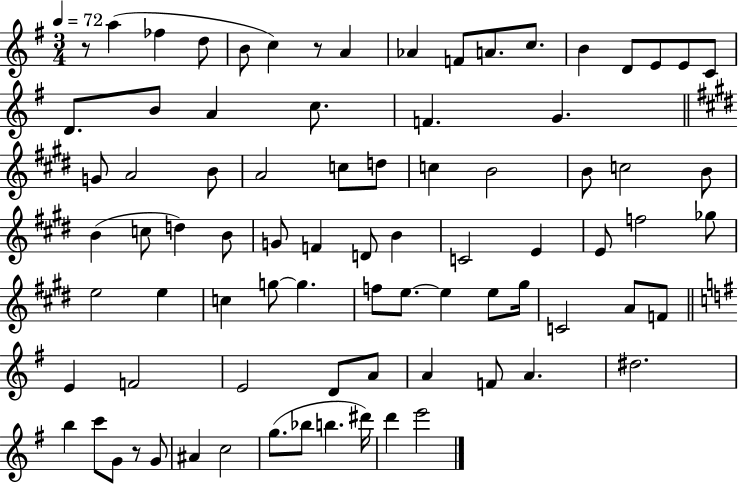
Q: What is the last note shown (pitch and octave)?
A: E6